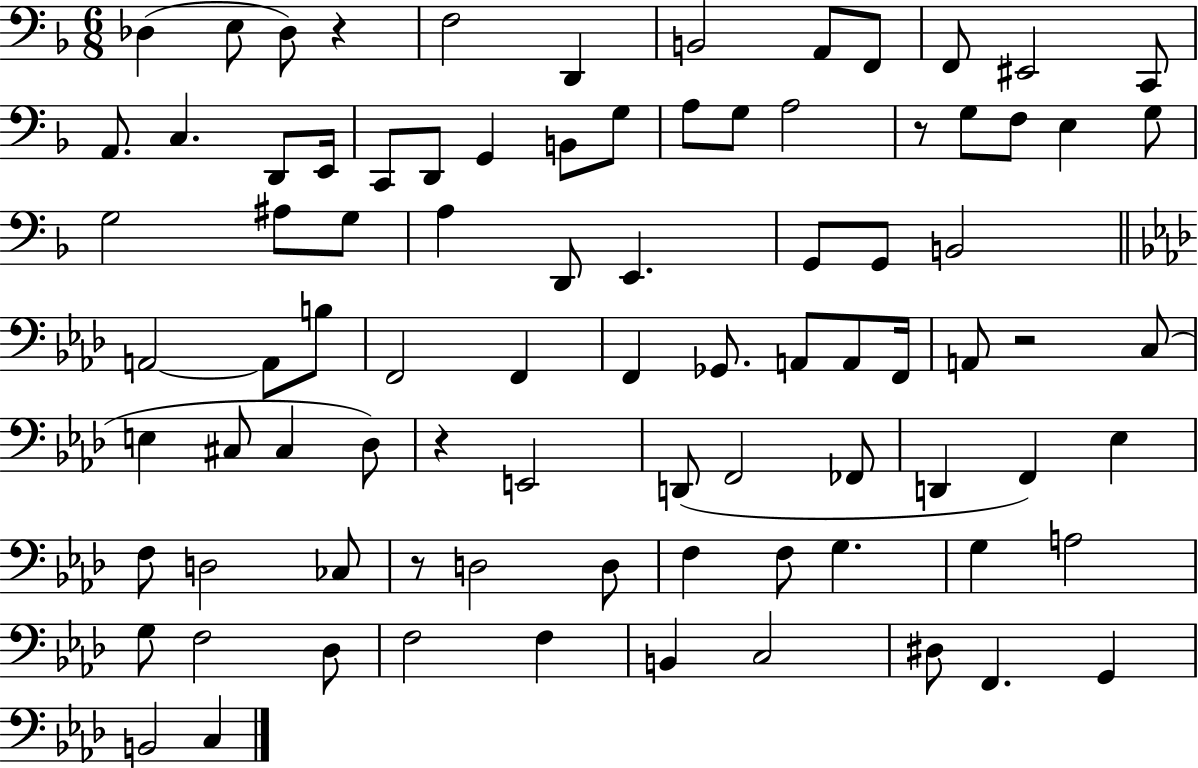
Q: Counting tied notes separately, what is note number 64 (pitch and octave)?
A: D3